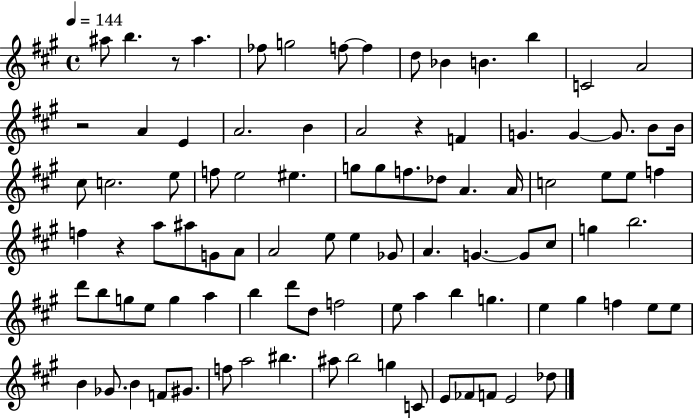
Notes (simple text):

A#5/e B5/q. R/e A#5/q. Fb5/e G5/h F5/e F5/q D5/e Bb4/q B4/q. B5/q C4/h A4/h R/h A4/q E4/q A4/h. B4/q A4/h R/q F4/q G4/q. G4/q G4/e. B4/e B4/s C#5/e C5/h. E5/e F5/e E5/h E#5/q. G5/e G5/e F5/e. Db5/e A4/q. A4/s C5/h E5/e E5/e F5/q F5/q R/q A5/e A#5/e G4/e A4/e A4/h E5/e E5/q Gb4/e A4/q. G4/q. G4/e C#5/e G5/q B5/h. D6/e B5/e G5/e E5/e G5/q A5/q B5/q D6/e D5/e F5/h E5/e A5/q B5/q G5/q. E5/q G#5/q F5/q E5/e E5/e B4/q Gb4/e. B4/q F4/e G#4/e. F5/e A5/h B#5/q. A#5/e B5/h G5/q C4/e E4/e Fb4/e F4/e E4/h Db5/e